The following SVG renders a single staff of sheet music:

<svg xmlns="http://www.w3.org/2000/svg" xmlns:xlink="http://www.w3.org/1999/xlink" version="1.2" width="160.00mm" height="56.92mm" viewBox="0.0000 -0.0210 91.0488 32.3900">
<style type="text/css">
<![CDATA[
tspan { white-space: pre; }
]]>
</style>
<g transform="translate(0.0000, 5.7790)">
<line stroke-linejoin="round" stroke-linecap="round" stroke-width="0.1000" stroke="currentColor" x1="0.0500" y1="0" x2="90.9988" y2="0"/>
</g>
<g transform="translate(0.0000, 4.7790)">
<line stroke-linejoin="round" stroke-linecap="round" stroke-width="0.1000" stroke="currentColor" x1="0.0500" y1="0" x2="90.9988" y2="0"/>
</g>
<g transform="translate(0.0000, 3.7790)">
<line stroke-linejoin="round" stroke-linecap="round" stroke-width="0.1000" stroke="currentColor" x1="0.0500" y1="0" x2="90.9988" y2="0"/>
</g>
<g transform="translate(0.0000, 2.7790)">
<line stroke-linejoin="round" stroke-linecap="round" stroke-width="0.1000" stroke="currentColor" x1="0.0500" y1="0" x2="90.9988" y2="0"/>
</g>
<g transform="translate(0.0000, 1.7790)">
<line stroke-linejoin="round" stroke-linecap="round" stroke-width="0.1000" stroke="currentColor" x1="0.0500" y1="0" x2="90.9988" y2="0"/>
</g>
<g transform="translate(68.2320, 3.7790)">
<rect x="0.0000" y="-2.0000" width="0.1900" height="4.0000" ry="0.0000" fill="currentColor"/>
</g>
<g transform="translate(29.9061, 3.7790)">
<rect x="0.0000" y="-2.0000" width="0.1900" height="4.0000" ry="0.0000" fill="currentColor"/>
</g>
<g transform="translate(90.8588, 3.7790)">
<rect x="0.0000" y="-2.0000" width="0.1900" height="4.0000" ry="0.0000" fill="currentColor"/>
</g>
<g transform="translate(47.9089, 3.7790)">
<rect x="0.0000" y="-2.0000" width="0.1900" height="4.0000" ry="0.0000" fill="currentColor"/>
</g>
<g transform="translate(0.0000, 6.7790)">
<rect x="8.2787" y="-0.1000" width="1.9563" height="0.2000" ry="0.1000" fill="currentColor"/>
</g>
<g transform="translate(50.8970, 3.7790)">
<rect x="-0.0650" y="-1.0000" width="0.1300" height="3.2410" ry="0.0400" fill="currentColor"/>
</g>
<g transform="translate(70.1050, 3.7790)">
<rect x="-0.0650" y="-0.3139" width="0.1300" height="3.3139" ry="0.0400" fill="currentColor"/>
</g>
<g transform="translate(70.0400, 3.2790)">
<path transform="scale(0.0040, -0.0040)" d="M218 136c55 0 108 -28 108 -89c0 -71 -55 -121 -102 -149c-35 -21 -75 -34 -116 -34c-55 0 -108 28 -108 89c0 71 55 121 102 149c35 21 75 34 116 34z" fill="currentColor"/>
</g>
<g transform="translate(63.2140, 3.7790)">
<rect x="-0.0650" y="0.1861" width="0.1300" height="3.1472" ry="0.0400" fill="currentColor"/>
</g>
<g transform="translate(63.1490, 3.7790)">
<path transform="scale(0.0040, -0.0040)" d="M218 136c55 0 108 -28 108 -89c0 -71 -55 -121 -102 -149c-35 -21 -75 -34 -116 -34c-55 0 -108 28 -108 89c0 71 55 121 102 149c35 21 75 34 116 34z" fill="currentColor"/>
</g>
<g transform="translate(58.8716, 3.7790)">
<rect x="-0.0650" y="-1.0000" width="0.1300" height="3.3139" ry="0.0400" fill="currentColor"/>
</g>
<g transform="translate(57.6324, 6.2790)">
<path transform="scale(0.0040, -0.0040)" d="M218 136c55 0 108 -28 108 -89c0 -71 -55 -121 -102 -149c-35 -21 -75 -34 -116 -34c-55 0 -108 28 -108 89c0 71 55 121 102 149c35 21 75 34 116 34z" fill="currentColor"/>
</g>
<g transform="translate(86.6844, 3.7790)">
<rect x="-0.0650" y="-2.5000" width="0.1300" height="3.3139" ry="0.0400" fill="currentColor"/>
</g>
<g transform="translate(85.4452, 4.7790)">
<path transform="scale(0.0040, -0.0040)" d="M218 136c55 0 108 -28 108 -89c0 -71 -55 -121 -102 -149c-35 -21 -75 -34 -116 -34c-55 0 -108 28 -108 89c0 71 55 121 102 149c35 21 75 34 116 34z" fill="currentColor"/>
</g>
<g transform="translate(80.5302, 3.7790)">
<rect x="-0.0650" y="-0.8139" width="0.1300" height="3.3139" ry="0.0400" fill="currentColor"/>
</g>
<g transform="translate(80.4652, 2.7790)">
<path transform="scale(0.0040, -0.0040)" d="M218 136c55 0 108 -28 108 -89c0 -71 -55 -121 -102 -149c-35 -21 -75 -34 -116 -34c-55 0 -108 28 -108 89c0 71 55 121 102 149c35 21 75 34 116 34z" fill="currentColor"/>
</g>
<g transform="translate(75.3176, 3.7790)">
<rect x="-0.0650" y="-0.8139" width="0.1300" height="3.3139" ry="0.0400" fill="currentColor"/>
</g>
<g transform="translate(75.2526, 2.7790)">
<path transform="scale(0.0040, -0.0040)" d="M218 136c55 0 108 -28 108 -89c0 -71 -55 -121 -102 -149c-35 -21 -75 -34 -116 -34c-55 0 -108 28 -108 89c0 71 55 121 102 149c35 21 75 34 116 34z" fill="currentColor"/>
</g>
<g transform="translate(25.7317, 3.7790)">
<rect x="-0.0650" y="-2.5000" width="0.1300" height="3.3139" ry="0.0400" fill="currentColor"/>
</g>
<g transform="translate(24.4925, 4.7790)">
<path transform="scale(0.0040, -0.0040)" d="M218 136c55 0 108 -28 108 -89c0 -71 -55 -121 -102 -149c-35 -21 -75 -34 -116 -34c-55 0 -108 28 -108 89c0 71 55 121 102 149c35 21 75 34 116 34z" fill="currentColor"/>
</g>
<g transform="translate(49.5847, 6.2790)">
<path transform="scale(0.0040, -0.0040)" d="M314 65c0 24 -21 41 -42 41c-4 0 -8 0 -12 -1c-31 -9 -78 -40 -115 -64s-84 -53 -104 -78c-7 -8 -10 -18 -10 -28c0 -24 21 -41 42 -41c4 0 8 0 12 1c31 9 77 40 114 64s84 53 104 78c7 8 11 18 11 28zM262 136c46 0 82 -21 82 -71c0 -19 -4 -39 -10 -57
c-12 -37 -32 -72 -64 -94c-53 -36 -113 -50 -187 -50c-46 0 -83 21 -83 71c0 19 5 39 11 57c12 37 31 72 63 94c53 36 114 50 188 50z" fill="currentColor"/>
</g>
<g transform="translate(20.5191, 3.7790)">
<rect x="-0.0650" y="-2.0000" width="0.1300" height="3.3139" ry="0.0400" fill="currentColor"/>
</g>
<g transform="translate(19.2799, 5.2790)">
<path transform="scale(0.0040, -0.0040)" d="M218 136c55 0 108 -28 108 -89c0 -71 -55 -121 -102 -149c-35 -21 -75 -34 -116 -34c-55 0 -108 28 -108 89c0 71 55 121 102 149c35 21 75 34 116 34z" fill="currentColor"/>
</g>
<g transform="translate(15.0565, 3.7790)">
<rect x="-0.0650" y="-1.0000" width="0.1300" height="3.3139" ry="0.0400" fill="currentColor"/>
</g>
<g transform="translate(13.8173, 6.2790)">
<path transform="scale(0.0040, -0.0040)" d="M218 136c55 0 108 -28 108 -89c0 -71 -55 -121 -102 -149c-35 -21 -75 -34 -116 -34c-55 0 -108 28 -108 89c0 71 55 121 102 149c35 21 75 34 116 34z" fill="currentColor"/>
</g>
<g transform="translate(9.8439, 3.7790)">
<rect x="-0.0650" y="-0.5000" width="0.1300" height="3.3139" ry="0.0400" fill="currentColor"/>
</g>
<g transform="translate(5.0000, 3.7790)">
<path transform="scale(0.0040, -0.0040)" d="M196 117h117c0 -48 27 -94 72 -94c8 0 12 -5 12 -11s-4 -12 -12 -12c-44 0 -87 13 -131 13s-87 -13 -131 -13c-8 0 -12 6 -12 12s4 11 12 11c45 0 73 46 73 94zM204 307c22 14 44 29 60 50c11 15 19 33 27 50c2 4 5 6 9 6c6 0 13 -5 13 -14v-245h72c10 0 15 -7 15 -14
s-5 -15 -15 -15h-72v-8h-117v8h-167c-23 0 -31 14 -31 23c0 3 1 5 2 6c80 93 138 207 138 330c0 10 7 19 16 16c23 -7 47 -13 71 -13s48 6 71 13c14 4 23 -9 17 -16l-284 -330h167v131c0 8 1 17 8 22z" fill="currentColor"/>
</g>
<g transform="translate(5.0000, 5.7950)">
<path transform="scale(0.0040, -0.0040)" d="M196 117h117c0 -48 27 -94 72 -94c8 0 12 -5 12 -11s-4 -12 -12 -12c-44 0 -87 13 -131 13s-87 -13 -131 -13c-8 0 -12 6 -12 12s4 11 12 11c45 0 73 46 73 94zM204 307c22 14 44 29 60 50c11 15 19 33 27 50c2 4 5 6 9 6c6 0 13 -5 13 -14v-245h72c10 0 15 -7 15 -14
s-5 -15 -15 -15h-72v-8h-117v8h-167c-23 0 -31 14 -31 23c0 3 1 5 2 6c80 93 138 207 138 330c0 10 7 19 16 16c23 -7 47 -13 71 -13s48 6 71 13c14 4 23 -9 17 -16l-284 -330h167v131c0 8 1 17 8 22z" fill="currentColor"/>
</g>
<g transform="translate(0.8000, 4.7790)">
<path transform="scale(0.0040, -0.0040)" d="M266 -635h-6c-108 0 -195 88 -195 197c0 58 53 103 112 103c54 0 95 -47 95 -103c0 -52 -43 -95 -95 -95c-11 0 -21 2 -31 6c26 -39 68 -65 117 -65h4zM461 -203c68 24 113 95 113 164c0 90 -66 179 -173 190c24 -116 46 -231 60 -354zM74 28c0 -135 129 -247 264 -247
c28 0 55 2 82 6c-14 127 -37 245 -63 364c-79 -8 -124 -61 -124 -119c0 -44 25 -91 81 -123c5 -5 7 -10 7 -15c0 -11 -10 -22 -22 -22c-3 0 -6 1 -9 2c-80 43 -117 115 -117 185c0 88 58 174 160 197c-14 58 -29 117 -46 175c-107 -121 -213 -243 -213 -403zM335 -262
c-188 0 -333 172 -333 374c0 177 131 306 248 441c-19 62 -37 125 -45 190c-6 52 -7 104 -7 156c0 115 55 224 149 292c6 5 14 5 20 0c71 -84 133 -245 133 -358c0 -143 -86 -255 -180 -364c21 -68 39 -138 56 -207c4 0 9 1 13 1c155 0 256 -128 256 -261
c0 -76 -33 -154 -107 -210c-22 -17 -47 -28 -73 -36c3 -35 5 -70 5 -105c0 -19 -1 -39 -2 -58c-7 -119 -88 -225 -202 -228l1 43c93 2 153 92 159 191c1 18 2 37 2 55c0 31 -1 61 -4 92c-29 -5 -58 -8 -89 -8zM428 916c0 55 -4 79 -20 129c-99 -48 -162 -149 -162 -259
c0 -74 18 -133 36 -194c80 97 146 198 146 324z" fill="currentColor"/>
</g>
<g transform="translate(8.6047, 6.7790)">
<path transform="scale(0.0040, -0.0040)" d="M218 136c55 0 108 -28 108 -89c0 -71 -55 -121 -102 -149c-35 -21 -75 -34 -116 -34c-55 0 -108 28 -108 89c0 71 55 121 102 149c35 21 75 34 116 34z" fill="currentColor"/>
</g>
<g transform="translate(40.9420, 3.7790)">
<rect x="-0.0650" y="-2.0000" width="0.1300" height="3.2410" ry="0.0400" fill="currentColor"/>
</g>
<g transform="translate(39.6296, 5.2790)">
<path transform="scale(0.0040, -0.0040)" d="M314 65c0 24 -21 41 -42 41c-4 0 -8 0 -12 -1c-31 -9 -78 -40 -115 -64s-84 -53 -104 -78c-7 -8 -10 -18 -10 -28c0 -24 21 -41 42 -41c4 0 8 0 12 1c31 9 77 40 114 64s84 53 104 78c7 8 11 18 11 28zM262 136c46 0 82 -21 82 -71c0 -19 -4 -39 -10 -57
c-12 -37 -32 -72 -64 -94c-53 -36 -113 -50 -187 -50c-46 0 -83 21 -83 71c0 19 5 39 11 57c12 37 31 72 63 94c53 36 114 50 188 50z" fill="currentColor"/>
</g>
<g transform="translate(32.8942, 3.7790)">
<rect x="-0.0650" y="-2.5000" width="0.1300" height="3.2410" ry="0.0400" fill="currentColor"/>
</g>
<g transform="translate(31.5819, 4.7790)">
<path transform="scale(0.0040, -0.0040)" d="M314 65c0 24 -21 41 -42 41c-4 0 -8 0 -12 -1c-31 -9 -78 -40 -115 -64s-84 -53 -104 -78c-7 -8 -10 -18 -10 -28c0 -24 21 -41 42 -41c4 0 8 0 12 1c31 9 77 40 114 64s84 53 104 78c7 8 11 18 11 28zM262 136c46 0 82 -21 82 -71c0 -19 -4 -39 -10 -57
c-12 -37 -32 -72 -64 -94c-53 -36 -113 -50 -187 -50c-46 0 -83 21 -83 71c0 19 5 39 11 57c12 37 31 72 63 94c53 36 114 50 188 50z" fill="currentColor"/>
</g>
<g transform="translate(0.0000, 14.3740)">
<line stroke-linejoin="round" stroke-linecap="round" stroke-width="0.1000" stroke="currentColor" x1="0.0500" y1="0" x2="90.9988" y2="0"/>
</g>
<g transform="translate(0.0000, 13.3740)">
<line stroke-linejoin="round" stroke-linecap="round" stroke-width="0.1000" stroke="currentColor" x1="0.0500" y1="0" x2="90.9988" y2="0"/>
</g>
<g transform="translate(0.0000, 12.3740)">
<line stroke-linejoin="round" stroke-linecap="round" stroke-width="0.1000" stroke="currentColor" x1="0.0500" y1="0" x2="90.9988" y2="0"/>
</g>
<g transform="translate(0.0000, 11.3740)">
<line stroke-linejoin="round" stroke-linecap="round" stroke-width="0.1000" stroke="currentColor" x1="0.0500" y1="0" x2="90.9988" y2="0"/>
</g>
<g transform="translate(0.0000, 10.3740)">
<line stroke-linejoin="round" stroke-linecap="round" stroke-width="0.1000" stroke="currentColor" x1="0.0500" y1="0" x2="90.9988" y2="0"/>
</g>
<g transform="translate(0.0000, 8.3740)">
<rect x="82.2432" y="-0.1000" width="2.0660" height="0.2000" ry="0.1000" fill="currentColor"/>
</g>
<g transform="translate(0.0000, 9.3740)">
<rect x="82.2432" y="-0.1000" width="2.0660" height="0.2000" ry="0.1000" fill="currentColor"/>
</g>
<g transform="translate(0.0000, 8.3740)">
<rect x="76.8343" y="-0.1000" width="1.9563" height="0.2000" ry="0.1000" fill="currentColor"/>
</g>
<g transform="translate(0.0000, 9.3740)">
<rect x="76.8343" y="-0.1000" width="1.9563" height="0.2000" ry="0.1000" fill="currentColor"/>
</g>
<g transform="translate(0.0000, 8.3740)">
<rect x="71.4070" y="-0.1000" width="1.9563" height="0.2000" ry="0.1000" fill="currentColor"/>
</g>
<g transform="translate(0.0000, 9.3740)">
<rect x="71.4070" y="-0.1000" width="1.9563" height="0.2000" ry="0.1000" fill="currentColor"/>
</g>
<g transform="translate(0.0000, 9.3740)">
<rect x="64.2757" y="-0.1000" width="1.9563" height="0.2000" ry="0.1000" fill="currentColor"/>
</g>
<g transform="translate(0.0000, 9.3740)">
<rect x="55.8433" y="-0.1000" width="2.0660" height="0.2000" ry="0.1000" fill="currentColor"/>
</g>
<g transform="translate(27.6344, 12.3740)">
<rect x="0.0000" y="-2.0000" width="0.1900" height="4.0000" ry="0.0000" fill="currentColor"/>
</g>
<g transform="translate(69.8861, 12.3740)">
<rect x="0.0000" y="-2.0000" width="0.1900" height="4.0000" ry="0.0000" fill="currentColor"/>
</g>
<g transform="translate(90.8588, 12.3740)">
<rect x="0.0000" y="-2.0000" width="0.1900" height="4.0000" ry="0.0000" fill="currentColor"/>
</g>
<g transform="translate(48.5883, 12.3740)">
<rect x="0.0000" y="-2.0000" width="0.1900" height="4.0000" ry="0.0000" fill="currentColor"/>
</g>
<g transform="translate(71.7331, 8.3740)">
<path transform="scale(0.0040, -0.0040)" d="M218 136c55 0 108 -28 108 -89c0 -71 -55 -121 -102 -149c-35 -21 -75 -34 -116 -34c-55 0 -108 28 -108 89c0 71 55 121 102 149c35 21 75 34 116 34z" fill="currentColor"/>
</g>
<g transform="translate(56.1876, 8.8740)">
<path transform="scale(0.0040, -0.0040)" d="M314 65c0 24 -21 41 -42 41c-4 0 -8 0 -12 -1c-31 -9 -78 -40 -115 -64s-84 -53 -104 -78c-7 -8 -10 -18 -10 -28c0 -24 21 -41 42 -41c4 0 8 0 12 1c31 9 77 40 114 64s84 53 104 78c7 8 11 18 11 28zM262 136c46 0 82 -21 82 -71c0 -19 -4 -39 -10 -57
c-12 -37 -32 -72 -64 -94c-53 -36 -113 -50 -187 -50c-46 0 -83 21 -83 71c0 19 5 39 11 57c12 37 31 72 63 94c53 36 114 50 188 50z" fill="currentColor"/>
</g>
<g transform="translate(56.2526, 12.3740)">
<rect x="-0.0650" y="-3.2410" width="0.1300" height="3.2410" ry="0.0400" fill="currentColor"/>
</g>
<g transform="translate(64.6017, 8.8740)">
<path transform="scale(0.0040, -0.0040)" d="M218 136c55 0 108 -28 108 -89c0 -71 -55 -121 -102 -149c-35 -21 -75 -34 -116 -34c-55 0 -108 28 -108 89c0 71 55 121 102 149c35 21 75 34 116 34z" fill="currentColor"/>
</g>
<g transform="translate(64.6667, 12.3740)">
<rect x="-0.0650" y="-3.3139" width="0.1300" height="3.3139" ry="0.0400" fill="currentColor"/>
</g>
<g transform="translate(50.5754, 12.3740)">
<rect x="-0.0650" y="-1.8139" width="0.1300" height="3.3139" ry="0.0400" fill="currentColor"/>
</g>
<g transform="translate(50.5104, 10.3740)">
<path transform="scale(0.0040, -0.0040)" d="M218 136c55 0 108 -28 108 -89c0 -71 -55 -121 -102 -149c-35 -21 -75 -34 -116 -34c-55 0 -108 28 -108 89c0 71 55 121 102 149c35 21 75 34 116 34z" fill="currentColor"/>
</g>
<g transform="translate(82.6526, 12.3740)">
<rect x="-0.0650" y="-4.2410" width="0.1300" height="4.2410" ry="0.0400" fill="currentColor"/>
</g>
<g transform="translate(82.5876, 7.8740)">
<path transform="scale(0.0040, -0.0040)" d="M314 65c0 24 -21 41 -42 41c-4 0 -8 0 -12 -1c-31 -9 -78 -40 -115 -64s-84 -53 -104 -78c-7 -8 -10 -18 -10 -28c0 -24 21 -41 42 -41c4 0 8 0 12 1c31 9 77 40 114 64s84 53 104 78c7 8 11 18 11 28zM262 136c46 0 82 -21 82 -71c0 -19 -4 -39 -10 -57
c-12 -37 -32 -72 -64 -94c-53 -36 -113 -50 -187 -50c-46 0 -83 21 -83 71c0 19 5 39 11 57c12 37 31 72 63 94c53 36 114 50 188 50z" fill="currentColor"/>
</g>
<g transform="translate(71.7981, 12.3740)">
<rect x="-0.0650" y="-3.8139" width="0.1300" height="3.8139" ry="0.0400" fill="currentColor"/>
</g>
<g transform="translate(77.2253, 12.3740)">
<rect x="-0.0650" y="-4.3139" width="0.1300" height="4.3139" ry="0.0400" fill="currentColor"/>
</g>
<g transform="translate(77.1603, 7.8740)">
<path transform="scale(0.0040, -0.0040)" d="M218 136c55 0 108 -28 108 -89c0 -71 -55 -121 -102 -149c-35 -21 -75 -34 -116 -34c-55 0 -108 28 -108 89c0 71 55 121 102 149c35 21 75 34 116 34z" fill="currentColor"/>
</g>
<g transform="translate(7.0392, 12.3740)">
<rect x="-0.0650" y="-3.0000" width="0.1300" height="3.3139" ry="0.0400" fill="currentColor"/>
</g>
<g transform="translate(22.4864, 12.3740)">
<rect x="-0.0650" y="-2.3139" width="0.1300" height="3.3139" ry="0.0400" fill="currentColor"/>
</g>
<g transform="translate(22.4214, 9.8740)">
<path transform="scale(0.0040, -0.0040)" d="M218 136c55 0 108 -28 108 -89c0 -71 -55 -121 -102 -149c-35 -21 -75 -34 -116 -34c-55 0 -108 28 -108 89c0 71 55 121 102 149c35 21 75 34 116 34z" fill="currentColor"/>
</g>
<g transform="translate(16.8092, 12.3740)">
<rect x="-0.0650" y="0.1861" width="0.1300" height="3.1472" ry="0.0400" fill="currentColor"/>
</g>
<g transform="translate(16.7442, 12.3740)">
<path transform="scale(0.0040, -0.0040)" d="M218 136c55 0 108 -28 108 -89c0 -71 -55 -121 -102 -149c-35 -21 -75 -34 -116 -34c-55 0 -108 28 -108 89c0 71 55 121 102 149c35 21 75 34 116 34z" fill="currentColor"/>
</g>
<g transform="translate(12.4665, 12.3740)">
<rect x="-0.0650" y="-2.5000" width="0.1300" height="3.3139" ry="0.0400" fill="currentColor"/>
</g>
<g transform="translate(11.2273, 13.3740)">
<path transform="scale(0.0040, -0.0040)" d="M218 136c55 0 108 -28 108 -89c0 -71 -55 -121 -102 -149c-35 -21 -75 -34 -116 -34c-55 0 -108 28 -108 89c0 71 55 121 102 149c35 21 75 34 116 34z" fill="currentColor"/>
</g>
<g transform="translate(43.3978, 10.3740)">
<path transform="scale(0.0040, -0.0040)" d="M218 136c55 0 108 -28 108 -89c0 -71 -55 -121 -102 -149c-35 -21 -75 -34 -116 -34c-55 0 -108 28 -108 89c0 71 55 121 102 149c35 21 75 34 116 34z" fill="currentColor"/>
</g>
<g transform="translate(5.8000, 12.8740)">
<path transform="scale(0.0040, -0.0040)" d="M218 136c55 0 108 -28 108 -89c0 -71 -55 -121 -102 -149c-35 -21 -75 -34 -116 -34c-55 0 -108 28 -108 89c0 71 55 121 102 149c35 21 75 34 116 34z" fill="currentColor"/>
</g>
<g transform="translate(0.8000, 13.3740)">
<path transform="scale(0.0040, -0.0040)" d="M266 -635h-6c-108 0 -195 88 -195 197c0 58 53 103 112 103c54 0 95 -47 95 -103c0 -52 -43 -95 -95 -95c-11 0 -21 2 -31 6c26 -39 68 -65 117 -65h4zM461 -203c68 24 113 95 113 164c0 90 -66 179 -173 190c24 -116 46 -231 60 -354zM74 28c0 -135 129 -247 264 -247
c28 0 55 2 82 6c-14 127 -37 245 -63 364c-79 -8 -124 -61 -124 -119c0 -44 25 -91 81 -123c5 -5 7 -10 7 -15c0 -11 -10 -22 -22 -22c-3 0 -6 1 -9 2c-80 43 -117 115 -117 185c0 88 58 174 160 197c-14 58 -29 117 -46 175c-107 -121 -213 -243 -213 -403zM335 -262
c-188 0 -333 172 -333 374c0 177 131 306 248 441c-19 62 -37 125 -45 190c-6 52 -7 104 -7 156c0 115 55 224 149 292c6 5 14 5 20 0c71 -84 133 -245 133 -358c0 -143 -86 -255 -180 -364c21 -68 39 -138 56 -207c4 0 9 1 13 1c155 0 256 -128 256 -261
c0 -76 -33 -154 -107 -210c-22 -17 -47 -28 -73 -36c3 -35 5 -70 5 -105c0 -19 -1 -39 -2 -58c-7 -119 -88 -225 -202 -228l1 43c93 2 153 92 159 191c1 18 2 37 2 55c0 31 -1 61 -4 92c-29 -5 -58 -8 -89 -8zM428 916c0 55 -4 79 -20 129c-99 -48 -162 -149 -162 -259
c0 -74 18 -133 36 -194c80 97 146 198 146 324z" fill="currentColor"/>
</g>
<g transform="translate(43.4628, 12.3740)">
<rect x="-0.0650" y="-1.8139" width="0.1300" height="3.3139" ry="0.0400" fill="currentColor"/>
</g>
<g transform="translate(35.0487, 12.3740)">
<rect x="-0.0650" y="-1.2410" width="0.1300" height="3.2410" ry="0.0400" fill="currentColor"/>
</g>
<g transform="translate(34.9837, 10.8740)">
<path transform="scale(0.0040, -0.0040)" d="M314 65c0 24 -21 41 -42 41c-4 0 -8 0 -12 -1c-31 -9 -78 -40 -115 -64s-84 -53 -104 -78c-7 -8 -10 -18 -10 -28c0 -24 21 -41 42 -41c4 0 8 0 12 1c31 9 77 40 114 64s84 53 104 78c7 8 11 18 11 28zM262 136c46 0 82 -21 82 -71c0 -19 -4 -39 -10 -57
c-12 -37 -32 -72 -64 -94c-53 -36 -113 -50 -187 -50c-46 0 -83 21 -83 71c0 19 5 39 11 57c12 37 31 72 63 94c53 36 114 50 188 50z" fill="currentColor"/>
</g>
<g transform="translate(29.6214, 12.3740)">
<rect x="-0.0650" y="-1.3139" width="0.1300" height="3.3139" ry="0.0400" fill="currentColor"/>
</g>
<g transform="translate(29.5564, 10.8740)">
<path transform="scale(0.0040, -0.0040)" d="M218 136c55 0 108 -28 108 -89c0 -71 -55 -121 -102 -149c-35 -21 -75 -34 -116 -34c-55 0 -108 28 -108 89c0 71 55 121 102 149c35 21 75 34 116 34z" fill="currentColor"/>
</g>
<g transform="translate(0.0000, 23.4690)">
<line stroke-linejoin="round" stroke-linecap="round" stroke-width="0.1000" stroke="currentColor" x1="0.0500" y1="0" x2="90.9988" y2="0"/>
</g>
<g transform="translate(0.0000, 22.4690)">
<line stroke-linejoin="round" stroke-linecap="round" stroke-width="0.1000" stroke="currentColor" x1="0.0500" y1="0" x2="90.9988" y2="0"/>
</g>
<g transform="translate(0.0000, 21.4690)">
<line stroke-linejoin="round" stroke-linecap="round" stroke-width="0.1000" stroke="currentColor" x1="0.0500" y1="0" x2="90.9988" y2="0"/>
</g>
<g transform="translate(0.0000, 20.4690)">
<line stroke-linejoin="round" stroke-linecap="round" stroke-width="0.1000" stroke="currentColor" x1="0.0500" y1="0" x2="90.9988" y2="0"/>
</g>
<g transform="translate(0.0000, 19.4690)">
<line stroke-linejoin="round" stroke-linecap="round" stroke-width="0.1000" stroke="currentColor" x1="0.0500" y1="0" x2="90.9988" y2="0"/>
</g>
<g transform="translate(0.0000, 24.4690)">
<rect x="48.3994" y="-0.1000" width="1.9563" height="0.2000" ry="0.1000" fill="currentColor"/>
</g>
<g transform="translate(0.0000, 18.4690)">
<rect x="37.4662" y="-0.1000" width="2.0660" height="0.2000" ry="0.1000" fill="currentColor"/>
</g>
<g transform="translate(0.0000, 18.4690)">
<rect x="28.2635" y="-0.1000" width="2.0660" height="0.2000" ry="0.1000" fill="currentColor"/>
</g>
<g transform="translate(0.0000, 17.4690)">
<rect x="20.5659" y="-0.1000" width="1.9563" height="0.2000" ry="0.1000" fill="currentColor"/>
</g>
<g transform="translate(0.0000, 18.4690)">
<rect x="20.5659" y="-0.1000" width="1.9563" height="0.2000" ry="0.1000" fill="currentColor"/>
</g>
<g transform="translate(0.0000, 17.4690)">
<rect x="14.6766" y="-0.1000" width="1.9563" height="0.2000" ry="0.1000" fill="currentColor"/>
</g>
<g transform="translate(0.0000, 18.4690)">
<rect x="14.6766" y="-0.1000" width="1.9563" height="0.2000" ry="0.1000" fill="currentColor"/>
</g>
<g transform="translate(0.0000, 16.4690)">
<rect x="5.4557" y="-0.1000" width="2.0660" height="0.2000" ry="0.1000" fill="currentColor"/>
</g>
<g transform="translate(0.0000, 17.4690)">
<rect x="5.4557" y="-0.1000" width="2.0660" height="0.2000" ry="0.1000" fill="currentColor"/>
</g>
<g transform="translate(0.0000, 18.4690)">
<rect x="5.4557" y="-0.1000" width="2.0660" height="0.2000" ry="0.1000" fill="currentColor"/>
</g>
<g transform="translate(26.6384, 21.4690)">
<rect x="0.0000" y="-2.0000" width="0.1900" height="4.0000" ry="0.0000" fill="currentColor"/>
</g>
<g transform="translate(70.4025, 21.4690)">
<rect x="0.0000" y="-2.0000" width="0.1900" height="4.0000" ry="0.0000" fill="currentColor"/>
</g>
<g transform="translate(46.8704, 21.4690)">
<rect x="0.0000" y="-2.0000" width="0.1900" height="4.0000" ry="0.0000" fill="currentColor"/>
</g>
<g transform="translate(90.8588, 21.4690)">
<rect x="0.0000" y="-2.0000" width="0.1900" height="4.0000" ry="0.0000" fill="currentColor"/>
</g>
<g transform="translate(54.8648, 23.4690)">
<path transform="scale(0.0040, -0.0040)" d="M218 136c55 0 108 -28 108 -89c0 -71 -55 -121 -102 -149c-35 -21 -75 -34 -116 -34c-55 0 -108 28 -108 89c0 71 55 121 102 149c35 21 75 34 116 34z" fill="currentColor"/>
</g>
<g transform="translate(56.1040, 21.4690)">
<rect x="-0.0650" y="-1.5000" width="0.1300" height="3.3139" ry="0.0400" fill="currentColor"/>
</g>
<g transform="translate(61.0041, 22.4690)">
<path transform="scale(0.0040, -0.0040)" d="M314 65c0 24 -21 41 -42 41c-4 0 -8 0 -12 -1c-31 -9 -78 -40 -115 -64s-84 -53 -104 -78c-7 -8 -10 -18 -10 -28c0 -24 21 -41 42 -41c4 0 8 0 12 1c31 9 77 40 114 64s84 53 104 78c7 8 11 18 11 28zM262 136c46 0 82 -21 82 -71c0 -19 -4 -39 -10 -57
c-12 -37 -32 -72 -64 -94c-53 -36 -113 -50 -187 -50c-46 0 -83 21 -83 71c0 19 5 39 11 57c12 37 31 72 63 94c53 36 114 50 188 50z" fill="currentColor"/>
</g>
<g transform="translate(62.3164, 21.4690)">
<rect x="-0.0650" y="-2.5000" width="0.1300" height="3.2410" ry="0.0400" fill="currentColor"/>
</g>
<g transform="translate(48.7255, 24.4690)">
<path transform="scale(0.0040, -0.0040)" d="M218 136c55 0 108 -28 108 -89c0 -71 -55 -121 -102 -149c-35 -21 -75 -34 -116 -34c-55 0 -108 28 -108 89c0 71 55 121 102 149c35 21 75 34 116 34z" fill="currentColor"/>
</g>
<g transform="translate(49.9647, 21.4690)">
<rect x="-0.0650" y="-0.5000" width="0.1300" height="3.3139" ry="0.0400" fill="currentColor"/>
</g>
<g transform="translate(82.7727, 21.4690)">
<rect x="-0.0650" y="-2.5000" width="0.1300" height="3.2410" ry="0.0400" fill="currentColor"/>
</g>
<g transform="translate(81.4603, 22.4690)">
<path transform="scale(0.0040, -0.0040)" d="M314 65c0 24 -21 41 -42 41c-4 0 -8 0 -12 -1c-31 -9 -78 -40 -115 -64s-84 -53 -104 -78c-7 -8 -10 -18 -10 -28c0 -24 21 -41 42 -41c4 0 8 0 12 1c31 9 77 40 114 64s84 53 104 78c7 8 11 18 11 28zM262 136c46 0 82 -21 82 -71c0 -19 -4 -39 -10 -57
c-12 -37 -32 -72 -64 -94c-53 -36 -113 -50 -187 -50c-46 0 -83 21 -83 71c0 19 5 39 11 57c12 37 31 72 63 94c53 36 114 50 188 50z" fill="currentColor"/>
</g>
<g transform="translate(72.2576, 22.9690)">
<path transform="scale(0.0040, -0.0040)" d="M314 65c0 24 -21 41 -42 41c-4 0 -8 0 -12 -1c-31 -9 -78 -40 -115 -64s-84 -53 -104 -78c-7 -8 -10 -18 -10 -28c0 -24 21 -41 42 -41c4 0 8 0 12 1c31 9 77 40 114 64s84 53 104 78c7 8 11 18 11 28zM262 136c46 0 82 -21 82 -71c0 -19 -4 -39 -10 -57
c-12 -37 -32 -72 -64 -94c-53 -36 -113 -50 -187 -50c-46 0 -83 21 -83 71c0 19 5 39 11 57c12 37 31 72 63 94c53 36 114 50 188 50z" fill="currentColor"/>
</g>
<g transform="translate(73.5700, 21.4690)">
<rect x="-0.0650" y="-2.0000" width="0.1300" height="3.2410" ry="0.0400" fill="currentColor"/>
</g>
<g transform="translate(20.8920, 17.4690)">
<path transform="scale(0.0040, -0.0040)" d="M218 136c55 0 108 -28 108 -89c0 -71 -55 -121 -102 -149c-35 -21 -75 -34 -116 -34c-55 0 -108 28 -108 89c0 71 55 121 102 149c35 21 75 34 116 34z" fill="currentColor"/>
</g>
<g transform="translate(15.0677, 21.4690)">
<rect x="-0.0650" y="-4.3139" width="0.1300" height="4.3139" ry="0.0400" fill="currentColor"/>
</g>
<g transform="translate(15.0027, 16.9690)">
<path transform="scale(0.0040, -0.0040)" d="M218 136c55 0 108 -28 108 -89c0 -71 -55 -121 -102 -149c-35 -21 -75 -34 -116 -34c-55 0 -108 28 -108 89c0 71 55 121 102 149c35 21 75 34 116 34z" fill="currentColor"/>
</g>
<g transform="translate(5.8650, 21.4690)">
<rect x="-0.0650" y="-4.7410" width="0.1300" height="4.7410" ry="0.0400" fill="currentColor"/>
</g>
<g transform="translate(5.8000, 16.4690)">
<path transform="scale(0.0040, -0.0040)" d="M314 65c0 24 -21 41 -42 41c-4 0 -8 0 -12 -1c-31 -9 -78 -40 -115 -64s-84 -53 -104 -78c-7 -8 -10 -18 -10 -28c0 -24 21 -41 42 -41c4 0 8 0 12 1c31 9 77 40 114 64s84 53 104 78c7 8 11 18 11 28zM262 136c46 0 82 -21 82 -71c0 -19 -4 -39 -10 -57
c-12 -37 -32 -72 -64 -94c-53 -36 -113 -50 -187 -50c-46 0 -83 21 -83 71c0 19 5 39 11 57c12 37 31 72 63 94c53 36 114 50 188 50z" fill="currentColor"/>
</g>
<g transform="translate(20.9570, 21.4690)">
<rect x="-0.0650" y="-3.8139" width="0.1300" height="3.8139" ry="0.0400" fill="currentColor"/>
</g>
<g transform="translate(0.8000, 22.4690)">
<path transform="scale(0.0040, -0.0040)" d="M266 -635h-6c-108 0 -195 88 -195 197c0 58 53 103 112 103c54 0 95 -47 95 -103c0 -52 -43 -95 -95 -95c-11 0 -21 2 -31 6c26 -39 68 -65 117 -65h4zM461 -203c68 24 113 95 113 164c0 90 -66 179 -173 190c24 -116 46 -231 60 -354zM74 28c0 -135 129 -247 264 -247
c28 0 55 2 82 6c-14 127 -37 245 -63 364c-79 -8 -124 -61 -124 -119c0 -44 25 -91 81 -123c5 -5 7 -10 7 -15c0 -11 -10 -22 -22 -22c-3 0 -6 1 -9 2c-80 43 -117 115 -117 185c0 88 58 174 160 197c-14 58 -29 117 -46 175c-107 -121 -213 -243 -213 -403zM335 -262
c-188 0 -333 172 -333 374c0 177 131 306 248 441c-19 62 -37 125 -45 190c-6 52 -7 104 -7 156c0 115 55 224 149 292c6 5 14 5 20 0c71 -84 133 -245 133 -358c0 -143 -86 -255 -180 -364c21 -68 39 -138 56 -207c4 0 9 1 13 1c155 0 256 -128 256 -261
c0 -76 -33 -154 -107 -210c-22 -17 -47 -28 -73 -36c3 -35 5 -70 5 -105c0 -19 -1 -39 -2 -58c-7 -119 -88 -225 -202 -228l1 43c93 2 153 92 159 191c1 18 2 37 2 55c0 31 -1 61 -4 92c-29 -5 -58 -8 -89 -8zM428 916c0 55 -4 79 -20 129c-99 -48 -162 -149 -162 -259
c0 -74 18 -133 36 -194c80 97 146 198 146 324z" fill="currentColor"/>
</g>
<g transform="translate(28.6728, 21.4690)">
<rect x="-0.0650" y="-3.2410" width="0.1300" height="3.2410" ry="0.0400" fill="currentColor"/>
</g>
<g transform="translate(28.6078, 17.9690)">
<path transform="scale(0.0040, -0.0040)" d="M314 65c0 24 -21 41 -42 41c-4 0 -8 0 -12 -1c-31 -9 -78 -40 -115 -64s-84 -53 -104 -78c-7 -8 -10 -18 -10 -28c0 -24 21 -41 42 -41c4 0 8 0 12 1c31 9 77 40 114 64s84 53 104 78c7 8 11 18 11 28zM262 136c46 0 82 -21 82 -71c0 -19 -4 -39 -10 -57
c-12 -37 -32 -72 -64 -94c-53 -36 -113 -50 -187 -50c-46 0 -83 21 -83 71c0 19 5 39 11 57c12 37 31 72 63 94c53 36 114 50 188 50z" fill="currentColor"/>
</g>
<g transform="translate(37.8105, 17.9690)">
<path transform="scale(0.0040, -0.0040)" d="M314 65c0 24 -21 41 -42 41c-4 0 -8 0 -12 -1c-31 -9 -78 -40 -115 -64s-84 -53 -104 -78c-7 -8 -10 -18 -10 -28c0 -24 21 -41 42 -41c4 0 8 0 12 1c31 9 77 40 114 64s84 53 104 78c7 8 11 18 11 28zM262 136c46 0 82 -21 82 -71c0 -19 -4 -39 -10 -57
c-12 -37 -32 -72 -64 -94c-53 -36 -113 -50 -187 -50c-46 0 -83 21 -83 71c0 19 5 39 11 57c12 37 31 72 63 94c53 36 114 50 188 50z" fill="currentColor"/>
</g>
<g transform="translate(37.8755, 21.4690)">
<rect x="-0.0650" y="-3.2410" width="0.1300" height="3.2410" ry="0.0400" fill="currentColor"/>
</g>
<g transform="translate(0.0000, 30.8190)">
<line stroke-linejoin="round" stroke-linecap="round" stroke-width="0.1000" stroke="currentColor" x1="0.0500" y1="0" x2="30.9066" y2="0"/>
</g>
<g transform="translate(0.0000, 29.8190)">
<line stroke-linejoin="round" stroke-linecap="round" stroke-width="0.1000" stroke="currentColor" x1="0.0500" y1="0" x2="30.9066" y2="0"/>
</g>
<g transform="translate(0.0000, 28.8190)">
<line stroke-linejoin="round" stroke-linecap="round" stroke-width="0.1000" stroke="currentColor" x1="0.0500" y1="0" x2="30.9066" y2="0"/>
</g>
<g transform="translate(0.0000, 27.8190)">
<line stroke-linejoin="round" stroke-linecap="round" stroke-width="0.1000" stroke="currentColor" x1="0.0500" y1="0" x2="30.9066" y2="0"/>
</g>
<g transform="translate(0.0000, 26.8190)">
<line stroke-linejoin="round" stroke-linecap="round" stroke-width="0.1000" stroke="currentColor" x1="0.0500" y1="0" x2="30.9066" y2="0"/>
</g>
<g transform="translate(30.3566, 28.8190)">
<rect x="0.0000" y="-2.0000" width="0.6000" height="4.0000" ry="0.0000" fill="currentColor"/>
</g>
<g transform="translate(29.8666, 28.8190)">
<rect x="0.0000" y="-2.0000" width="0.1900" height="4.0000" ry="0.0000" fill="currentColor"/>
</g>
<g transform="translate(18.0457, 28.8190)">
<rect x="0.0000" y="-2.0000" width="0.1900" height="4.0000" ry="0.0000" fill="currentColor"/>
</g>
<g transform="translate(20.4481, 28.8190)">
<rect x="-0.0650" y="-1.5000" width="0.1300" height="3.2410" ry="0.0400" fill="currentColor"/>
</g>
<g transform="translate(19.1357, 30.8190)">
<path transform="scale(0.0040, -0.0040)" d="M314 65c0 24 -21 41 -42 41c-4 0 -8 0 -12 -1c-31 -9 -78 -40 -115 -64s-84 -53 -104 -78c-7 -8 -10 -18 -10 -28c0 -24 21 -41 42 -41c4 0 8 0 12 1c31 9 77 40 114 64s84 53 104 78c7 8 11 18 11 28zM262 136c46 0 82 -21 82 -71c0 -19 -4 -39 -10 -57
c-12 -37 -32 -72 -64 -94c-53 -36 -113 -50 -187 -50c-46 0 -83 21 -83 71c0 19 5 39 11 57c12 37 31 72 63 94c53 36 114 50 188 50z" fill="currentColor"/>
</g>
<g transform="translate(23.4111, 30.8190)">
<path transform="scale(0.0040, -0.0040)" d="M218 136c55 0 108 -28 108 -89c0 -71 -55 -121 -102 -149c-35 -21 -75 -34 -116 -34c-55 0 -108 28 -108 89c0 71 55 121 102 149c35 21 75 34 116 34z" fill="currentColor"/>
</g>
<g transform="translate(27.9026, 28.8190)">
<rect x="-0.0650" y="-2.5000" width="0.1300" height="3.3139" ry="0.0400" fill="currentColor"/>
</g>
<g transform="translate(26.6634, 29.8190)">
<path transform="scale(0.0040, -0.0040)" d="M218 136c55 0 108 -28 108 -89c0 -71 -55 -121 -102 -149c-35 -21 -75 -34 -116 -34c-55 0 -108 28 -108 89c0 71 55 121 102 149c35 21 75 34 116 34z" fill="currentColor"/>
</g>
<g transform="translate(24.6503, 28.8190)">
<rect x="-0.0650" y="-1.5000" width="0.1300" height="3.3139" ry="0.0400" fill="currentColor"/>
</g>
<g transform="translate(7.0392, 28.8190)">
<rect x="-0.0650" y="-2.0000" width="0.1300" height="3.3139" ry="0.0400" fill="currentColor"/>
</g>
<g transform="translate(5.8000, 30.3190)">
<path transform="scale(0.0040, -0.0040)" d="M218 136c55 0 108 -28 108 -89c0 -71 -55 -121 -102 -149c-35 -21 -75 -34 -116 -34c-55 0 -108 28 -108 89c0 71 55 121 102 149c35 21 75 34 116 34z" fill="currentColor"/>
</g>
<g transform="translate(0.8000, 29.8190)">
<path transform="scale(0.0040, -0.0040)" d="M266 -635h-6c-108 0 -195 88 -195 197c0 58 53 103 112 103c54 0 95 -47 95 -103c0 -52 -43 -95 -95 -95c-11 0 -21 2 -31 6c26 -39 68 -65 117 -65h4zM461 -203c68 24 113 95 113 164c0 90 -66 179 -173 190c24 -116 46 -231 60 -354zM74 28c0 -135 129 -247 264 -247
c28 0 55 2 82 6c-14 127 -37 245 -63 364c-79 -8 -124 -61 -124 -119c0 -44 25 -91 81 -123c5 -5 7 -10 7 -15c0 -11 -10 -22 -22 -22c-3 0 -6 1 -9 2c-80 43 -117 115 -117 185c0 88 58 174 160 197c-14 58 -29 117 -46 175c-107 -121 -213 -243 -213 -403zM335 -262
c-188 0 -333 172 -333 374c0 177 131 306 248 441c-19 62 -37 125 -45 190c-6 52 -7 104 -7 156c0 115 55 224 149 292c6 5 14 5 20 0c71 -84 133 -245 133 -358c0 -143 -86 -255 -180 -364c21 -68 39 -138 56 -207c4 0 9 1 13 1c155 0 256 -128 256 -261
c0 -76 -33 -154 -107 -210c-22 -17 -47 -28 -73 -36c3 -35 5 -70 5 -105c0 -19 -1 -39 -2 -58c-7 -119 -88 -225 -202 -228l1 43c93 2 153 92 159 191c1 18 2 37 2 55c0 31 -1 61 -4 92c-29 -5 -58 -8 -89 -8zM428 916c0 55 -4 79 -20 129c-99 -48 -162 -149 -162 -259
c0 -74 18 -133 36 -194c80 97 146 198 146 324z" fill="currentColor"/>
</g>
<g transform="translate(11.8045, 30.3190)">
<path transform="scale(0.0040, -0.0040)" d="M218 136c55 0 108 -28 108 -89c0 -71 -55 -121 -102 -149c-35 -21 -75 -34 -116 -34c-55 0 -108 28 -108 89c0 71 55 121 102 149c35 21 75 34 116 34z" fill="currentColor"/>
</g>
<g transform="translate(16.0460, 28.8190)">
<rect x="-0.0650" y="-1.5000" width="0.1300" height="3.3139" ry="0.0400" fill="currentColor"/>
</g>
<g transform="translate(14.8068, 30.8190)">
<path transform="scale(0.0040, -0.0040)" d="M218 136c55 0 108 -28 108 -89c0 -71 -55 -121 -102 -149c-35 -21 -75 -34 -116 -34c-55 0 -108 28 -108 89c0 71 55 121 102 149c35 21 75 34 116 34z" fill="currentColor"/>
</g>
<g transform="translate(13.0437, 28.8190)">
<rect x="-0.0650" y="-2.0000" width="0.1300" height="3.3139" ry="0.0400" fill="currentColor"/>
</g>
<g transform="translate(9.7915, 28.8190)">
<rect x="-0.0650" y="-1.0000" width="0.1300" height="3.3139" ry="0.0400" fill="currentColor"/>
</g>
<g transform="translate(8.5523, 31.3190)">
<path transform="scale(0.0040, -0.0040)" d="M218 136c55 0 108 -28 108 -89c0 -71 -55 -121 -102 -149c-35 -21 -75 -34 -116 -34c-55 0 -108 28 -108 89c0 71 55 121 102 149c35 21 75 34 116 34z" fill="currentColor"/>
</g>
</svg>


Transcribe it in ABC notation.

X:1
T:
M:4/4
L:1/8
K:C
C2 D2 F2 G2 | G4 F4 | D4 D2 B2 | c2 d2 d2 G2 |
A2 G2 B2 g2 | e2 e4 f2 | f2 b4 b2 | c'2 d'2 d'4 |
e'4 d'2 c'2 | b4 b4 | C2 E2 G4 | F4 G4 |
F2 D2 F2 E2 | E4 E2 G2 |]